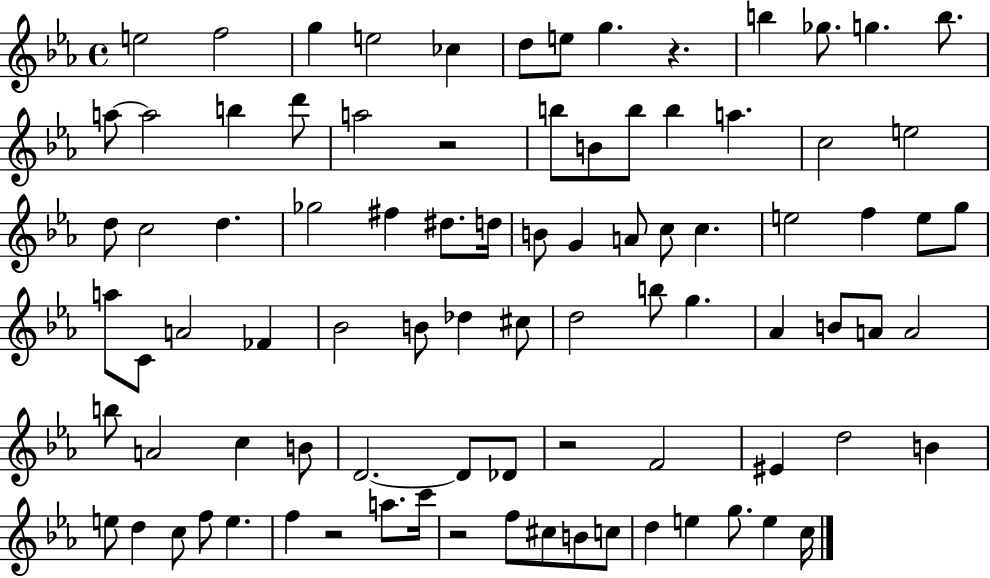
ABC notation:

X:1
T:
M:C
L:1/8
K:Eb
=e4 f4 | g2 =e4 _c2 | d =e g3 z3 | =b2 _g3/2 =g3 =b3/2 |
=a- =a4 =b2 d' | =a4 z4 | =b =B =b =b2 =a3 | c4 =e4 |
d c4 d3 | _g4 ^f2 ^d3/2 =d/2 | =B G2 =A c c3 | =e4 f2 =e g |
=a C =A4 _F2 | B4 =B _d2 ^c | d4 =b g3 | A2 =B =A =A4 |
=b =A4 c2 =B | D6- D _D | z4 F4 | ^E2 d4 =B2 |
=e d2 c f =e3 | f2 z4 =a3/2 c'/2 | z4 f ^c =B =c | d2 =e2 g3/2 =e2 c/2 |]